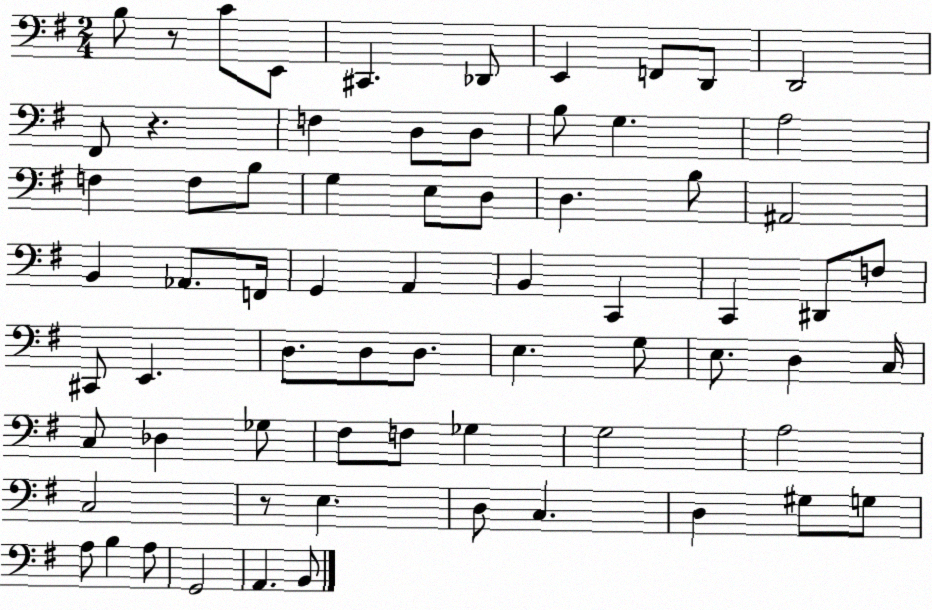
X:1
T:
M:2/4
L:1/8
K:G clef=bass
B, z C E,, | ^C,,3 _D,, | E,,2 =F,, D,, | D,,4 |
F,, z3 | =F,2 D, D, | B, G,3 | A,4 |
=F,2 =F, B, | G,2 E, D, | D,3 B, | ^A,,4 |
B,,2 _A,,3/2 =F,,/2 | G,,2 A,,2 | B,,2 C,,2 | C,,2 ^D,, =F, |
^C,, E,,3 | D,3/2 D, D,3/2 | E,3 G, | E,3/2 D,2 C,/2 |
C, _D,2 _G, | F, =F, _G,2 | G,4 | A,4 |
C,4 | z E,3 | D, C,3 | D,2 ^G, =G, |
A, B,2 A, | G,,4 | A,,3 B,, |]